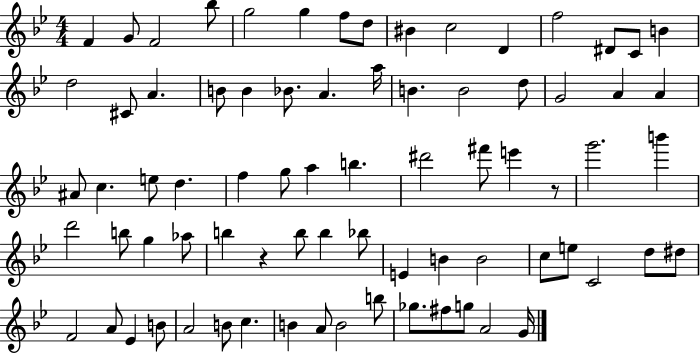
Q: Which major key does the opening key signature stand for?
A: Bb major